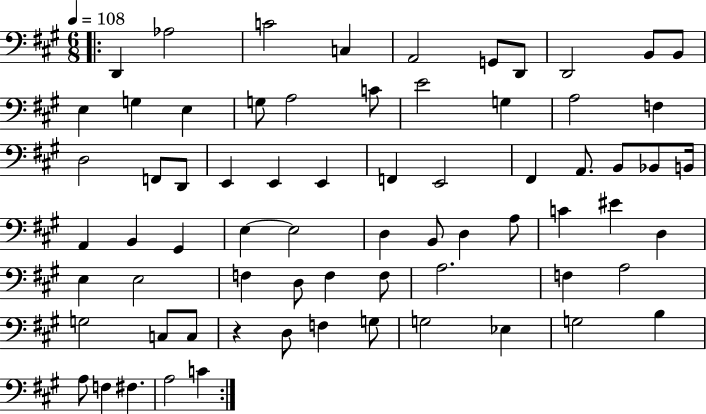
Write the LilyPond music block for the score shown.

{
  \clef bass
  \numericTimeSignature
  \time 6/8
  \key a \major
  \tempo 4 = 108
  \repeat volta 2 { \bar ".|:" d,4 aes2 | c'2 c4 | a,2 g,8 d,8 | d,2 b,8 b,8 | \break e4 g4 e4 | g8 a2 c'8 | e'2 g4 | a2 f4 | \break d2 f,8 d,8 | e,4 e,4 e,4 | f,4 e,2 | fis,4 a,8. b,8 bes,8 b,16 | \break a,4 b,4 gis,4 | e4~ e2 | d4 b,8 d4 a8 | c'4 eis'4 d4 | \break e4 e2 | f4 d8 f4 f8 | a2. | f4 a2 | \break g2 c8 c8 | r4 d8 f4 g8 | g2 ees4 | g2 b4 | \break a8 f4 fis4. | a2 c'4 | }
}